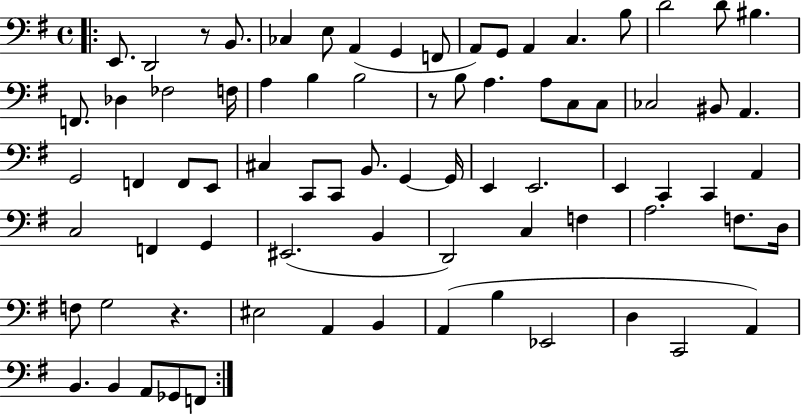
X:1
T:
M:C
L:1/8
K:G clef=bass
|: E,,3/2 D,,4 z B,,3/2 | _C,2 E, (A,,2 G,,2 =F,, | A,,) G,, A,,2 C,3 B, | D4 D ^B,3 |
=F,,3/2 _D,2 _F,4 =F,/2 | A,2 B,2 B,4 | z B, A,3 A, C, C, | _C,4 ^B,, A,,3 |
G,,4 =F,,2 =F,, E,, | ^C,2 =C,, =C,, B,,3/2 G,,2- G,,/2 | E,,2 E,,6 | E,,2 C,,2 C,,2 A,,2 |
C,4 =F,,2 G,,2 | (^E,,6 B,,2 | D,,4) C,2 =F,2 | A,6 =F,3/2 D,/2 |
=F, G,4 z3 | ^E,4 A,,2 B,,2 | (A,,2 B,2 _E,,4 | D,2 C,,4 A,,2) |
B,,3 B,,2 A,, _G,, =F,, :|